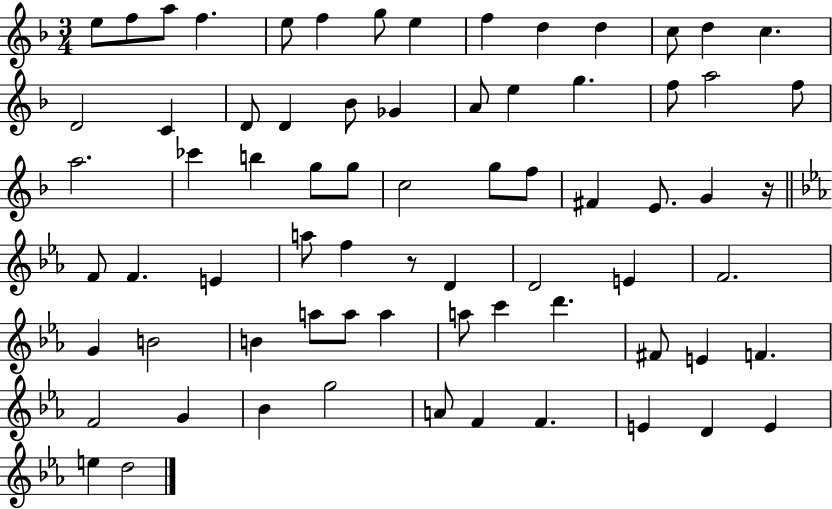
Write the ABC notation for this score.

X:1
T:
M:3/4
L:1/8
K:F
e f a f3 | e f2 g e2 | f2 d2 d2 | c d2 c3 |
D4 C2 | D D2 B _G2 | A e2 g3 | f a4 f |
a6 | _c'2 =b2 g g | c4 g f | ^F2 E3/2 G2 z/2 ||
K:Eb
F F3 =E2 | =a f2 z D2 | D4 =E2 | F6 |
G2 =B4 | =B2 =a =a =a2 | =a c'2 d'3 | ^F =E2 =F3 |
F4 G2 | B2 g4 | =A F2 F3 | =E2 D2 =E2 |
=e2 d4 |]